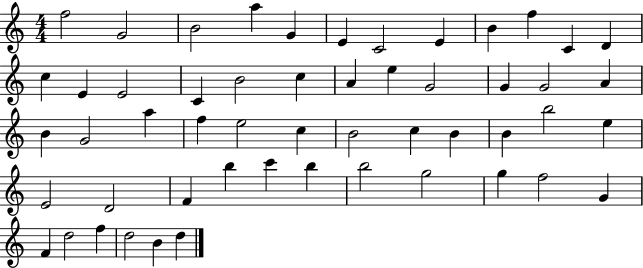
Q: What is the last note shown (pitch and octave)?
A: D5